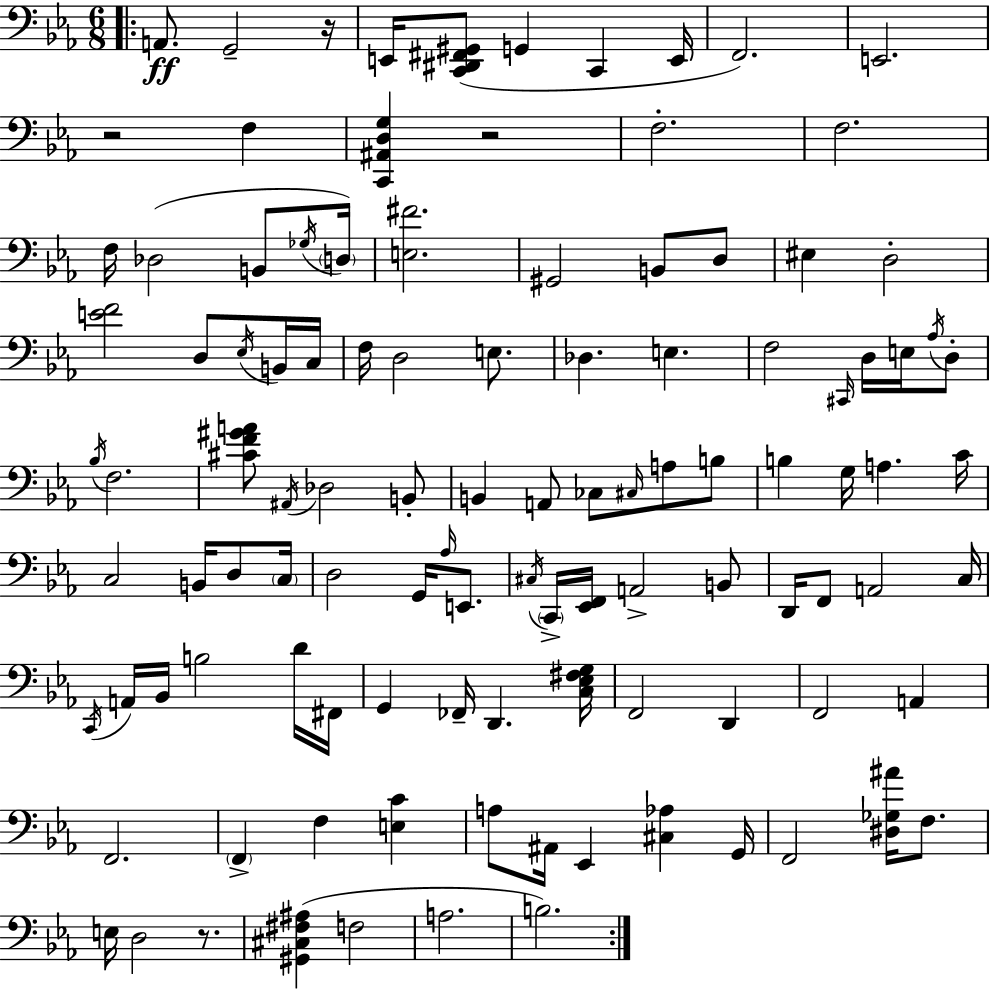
A2/e. G2/h R/s E2/s [C2,D#2,F#2,G#2]/e G2/q C2/q E2/s F2/h. E2/h. R/h F3/q [C2,A#2,D3,G3]/q R/h F3/h. F3/h. F3/s Db3/h B2/e {Gb3/s} D3/s [E3,F#4]/h. G#2/h B2/e D3/e E#3/q D3/h [E4,F4]/h D3/e {Eb3/s} B2/s C3/s F3/s D3/h E3/e. Db3/q. E3/q. F3/h {C#2/s} D3/s E3/s {Ab3/s} D3/e {Bb3/s} F3/h. [C#4,F4,G#4,A4]/e {A#2/s} Db3/h B2/e B2/q A2/e Cb3/e {C#3/s} A3/e B3/e B3/q G3/s A3/q. C4/s C3/h B2/s D3/e C3/s D3/h G2/s {Ab3/s} E2/e. {C#3/s} C2/s [Eb2,F2]/s A2/h B2/e D2/s F2/e A2/h C3/s {C2/s} A2/s Bb2/s B3/h D4/s F#2/s G2/q Fb2/s D2/q. [C3,Eb3,F#3,G3]/s F2/h D2/q F2/h A2/q F2/h. F2/q F3/q [E3,C4]/q A3/e A#2/s Eb2/q [C#3,Ab3]/q G2/s F2/h [D#3,Gb3,A#4]/s F3/e. E3/s D3/h R/e. [G#2,C#3,F#3,A#3]/q F3/h A3/h. B3/h.